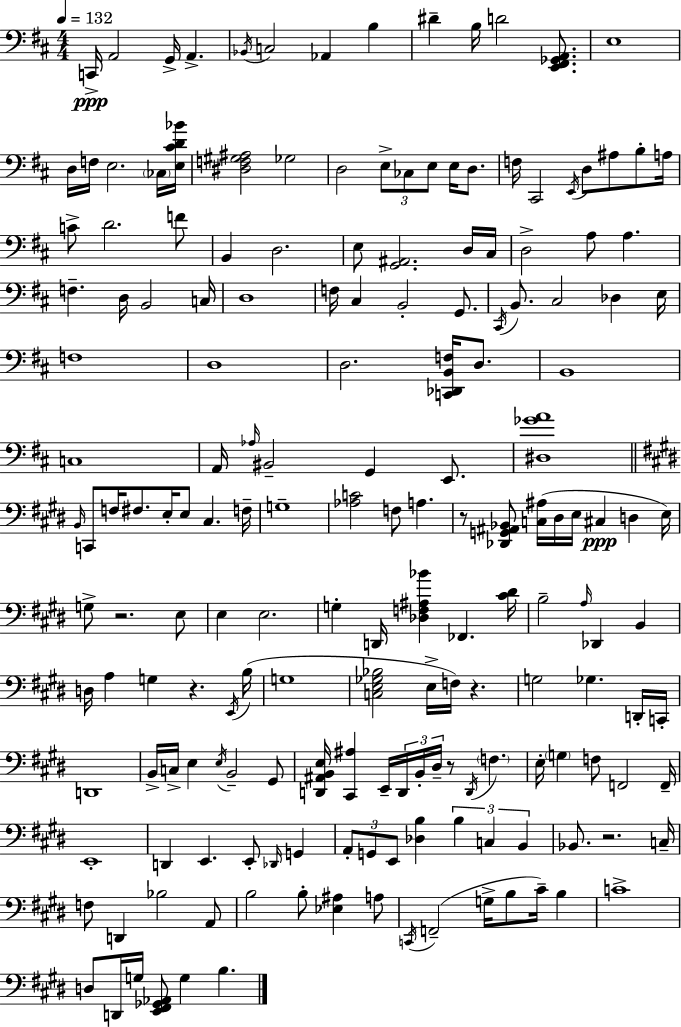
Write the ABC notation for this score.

X:1
T:
M:4/4
L:1/8
Q:1/4=132
K:D clef=bass
!ppp!!accent!=C,,/2 A,,4 !accent!G,,/2 !accent!A,,3 | {/_B,,/2} =C,4 _A,,2 =B,2 | !tenuto!^D2 B,/2 =D4 [E,,F,,_G,,A,,]3/2 | E,8 |
D,/2 =F,/2 E,6 _C,/2 [E,^CD_B]/2 | [^D,=F,^G,^A,]4 _G,4 | D,4 (3!accent!E, _C, E, E,/2 D,3/2 | =F,/2 C,,4 {/E,,/2} D, ^A, .B, =A,/2 |
!accent!=C D6 =F | B,,2 D,6 | E, [G,,^A,,]6 D,/2 C,/2 | !accent!D,4 A, A,3 |
!tenuto!=F,3 D,/2 B,,4 =C,/2 | D,8 | =F,/2 C,2 .B,,4 G,,3/2 | {/C,,/2} B,,3/2 C,4 _D,2 E,/2 |
=F,8 | D,8 | D,6 [=C,,_D,,B,,=F,]/2 =D,3/2 | B,,8 |
=C,8 | A,,/2 {_A,/2} !tenuto!^B,,4 G,,2 E,,3/2 | [^D,_GA]8 ||
K:E clef=bass
{B,,/2} =C,, =F,/2 ^F,3/2 .E,/2 E, ^C,3 !tenuto!=F,/2 | !tenuto!=G,8 | [_A,=C]4 =F, =A,3 | z [_D,,=G,,^A,,_B,,] ([=C,^A,]/2 ^D,/2 E,/2 !ppp!^C,2 =D,2 E,/2) |
!accent!=G, z6 E, | E,2 E,6 | .=G,2 =D,,/2 [_D,=F,^A,_B]2 _F,,3 [C^D]/2 | !tenuto!B,4 {A,/2} _D,,2 B,,2 |
=D,/2 A,2 =G,2 z3 {/E,,/2} (B,/2 | =G,8 | [=C,E,_G,_B,]4 !accent!E,/2 =F,/2) z3 | =G,4 _G,3 .=D,,/2 .=C,,/2 |
=D,,8 | !accent!B,,/2 !accent!=C,/2 E,2 {/E,/2} !tenuto!B,,4 G,, | [=D,,^A,,B,,E,]/2 [C,,^A,]2 !tenuto!E,,/2 (3=D,,/2 .B,,/2 !tenuto!^D,/2 z {/=D,,/2} =F,3 | .E,/2 =G,2 =F, =F,,4 !tenuto!=F,,/2 |
.E,,8 | =D,,2 E,,3 .E,, {_D,,/2} =G,,2 | (3.A,, =G,, E,, [_D,B,]2 (3B,2 =C,2 B,,2 | _B,,3/2 z6 !tenuto!=C,/2 |
=F, =D,,2 _B,4 A,, | B,4 .B, [_E,^A,]2 =A, | {/=C,,/2} (!tenuto!=F,,4 !accent!=G,/2 B, !tenuto!^C/2) B,2 | !accent!=C8 |
=D, =D,,/2 =G,/2 [E,,F,,_G,,_A,,] =G,2 B,3 |]